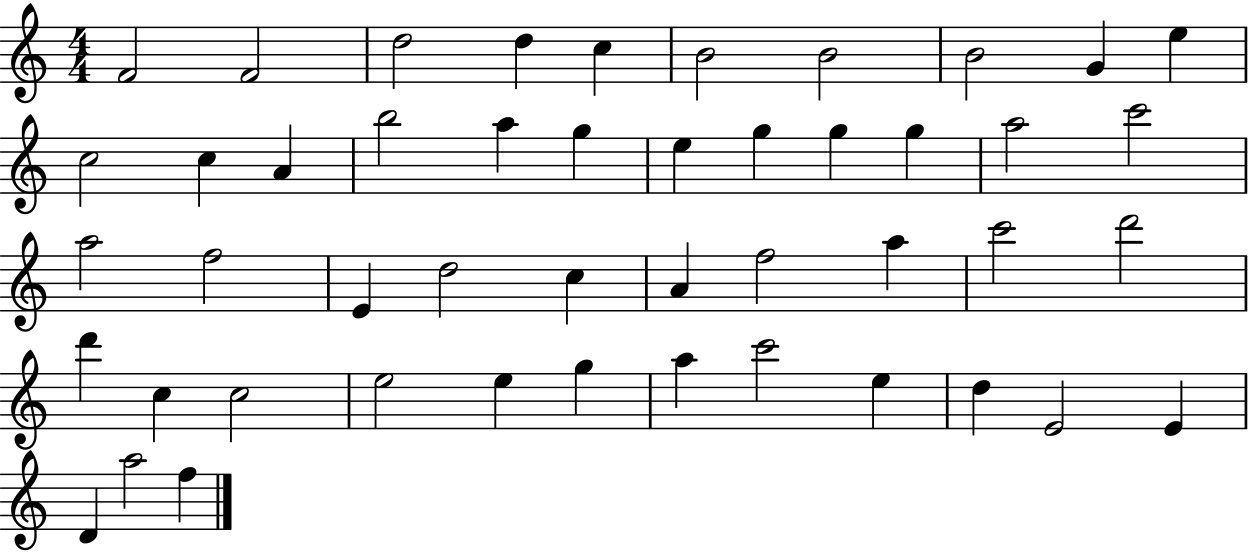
X:1
T:
M:4/4
L:1/8
K:C
F4 F4 | d4 d2 c2 | B4 B4 | B4 G2 e2 |
c4 c2 A2 | b4 a2 g2 | e2 g2 g2 g2 | a4 c'4 |
a4 f4 | E2 d4 c2 | A2 f4 a2 | c'4 d'4 |
d'2 c2 c4 | e4 e2 g2 | a2 c'4 e2 | d2 E4 E2 |
D2 a4 f2 |]